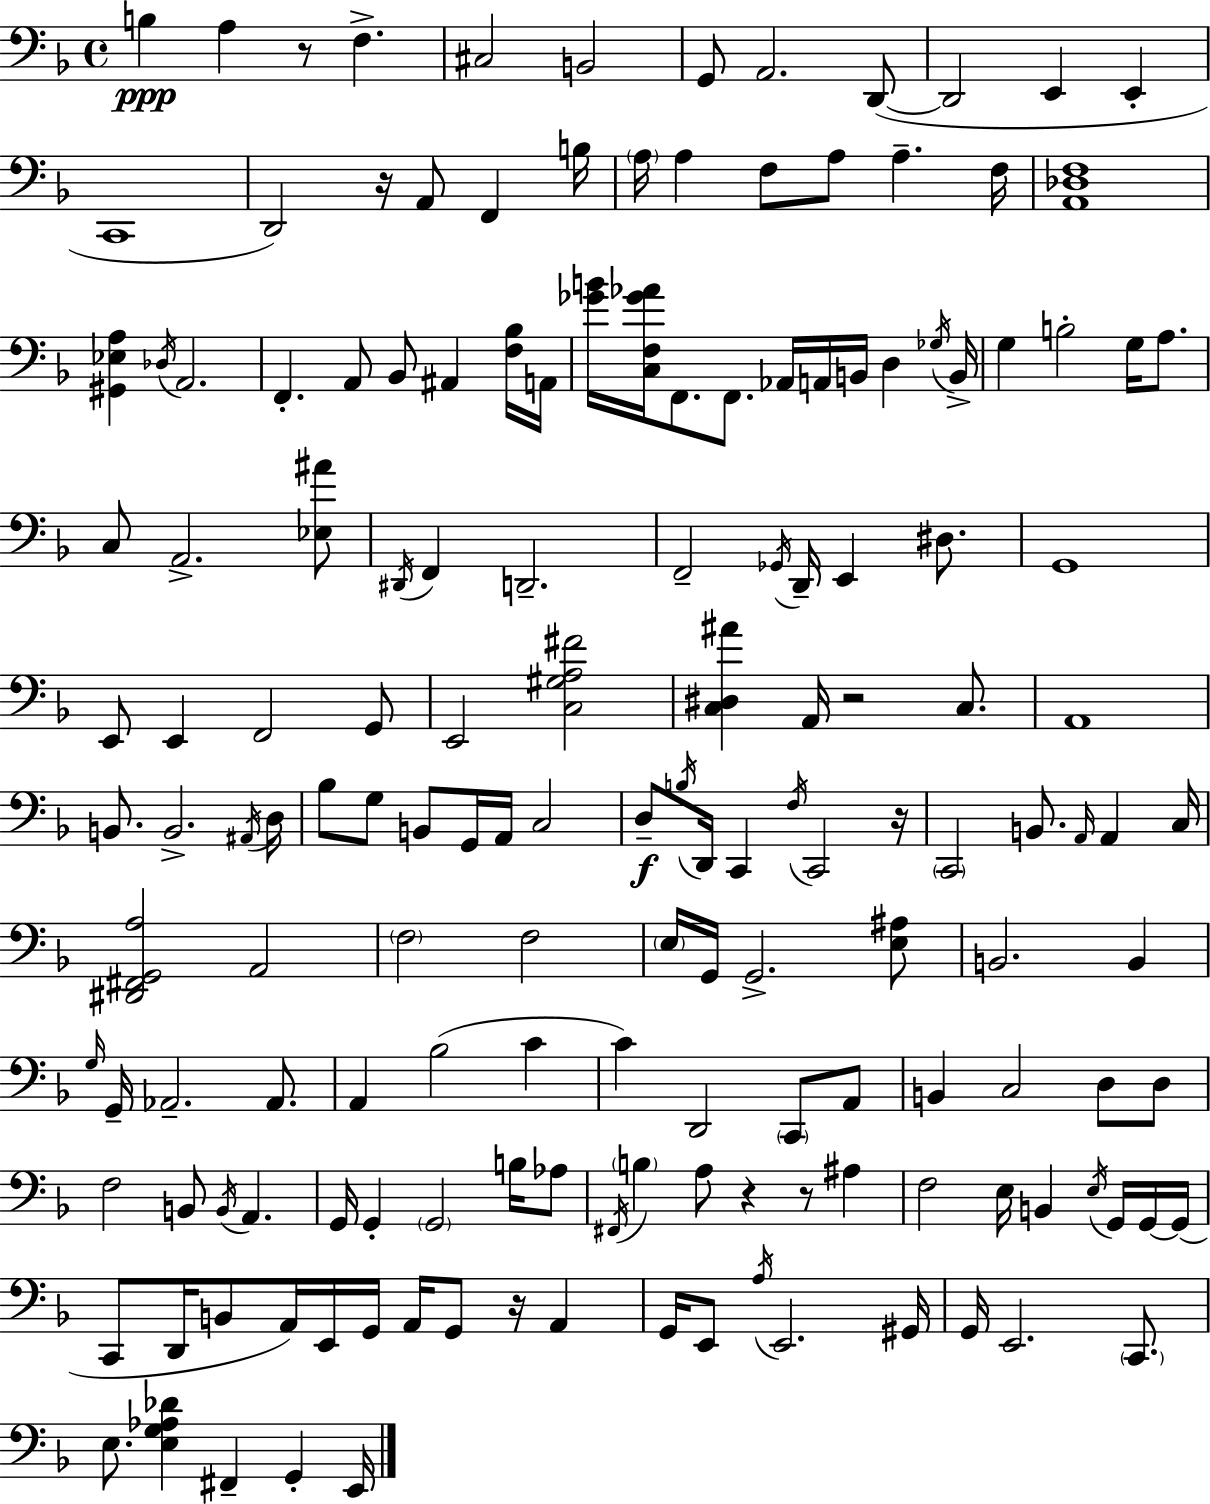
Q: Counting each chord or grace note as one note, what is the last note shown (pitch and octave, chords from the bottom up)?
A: E2